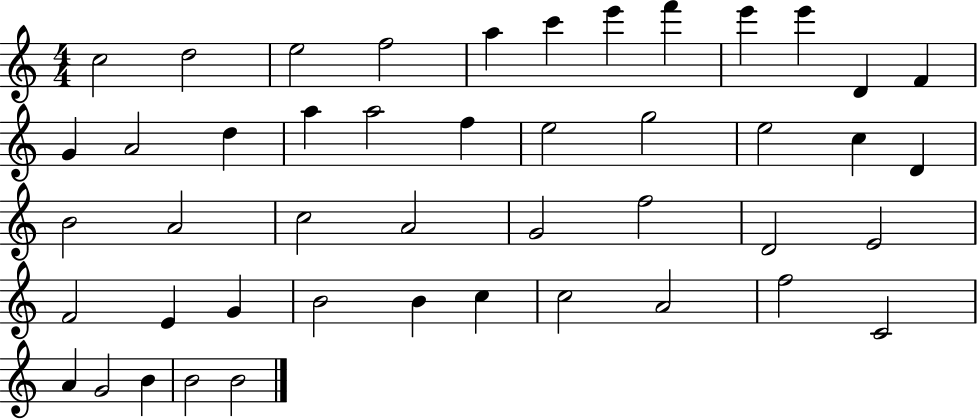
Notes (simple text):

C5/h D5/h E5/h F5/h A5/q C6/q E6/q F6/q E6/q E6/q D4/q F4/q G4/q A4/h D5/q A5/q A5/h F5/q E5/h G5/h E5/h C5/q D4/q B4/h A4/h C5/h A4/h G4/h F5/h D4/h E4/h F4/h E4/q G4/q B4/h B4/q C5/q C5/h A4/h F5/h C4/h A4/q G4/h B4/q B4/h B4/h